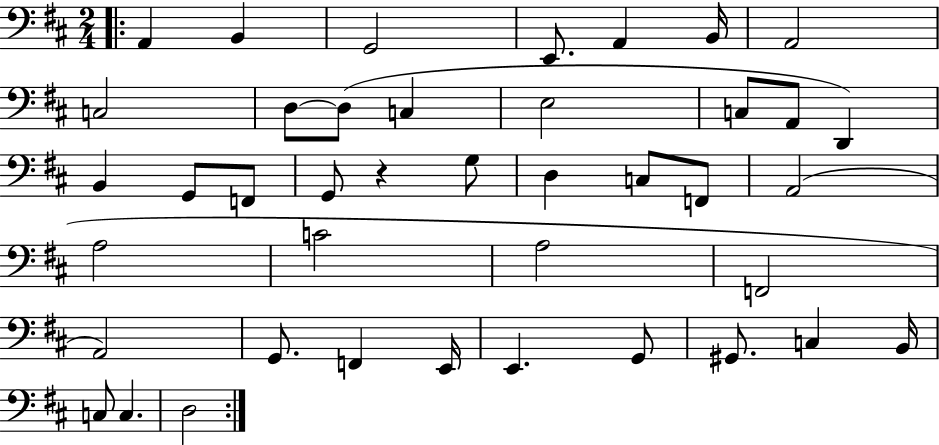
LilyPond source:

{
  \clef bass
  \numericTimeSignature
  \time 2/4
  \key d \major
  \repeat volta 2 { \bar ".|:" a,4 b,4 | g,2 | e,8. a,4 b,16 | a,2 | \break c2 | d8~ d8( c4 | e2 | c8 a,8 d,4) | \break b,4 g,8 f,8 | g,8 r4 g8 | d4 c8 f,8 | a,2( | \break a2 | c'2 | a2 | f,2 | \break a,2) | g,8. f,4 e,16 | e,4. g,8 | gis,8. c4 b,16 | \break c8 c4. | d2 | }
}